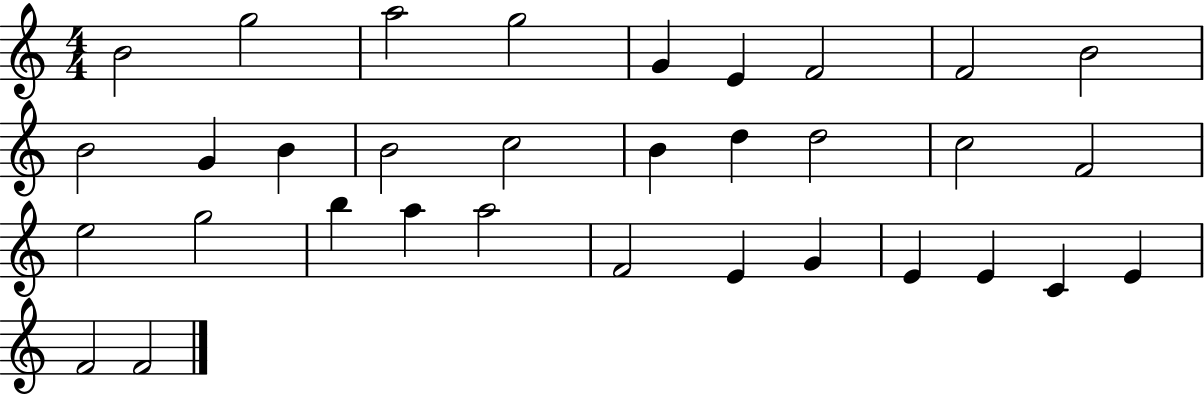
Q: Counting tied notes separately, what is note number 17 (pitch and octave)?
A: D5